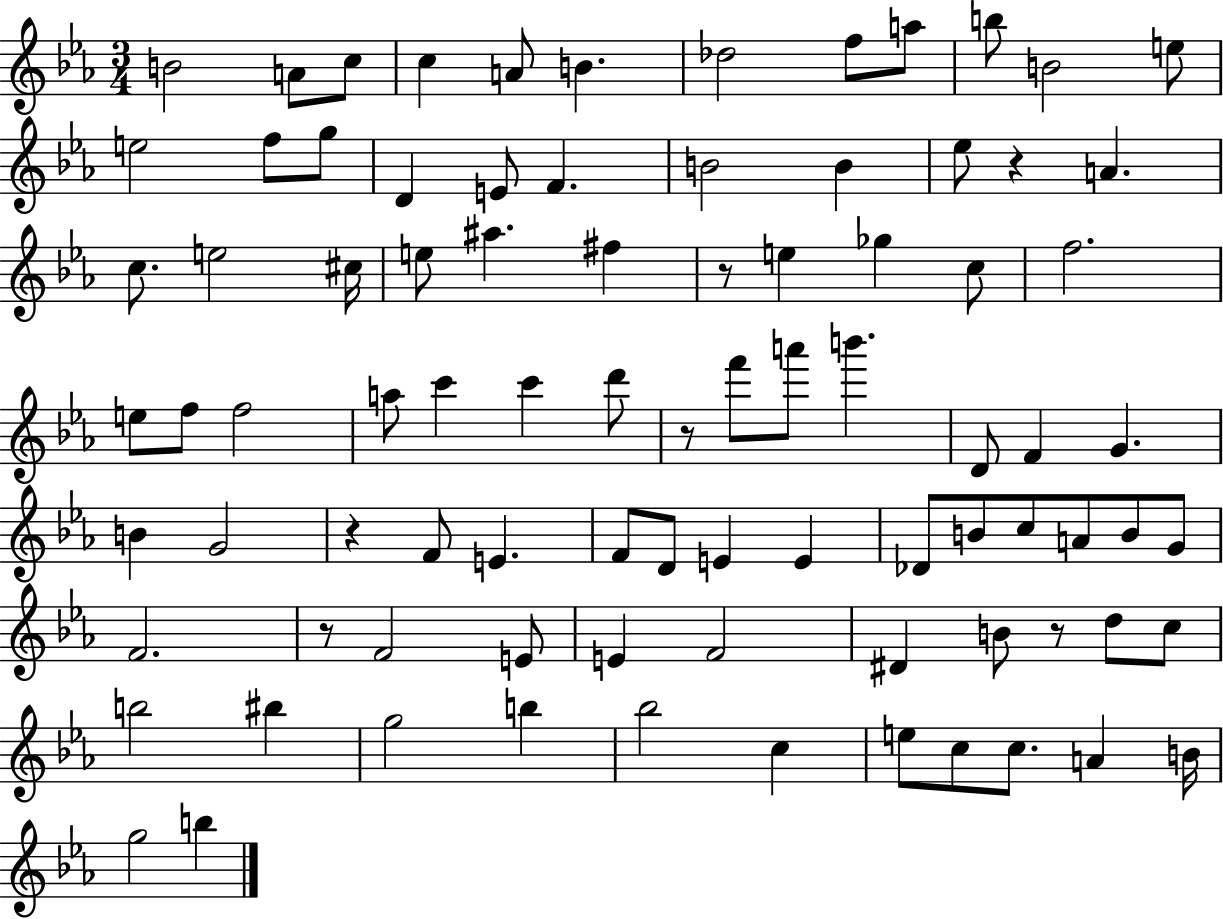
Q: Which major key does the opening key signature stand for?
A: Eb major